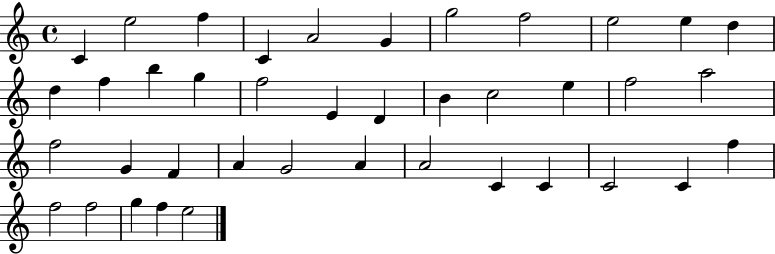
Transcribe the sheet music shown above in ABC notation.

X:1
T:
M:C
L:1/8
K:C
C2 e4 f2 | C2 A4 G2 | g4 f4 | e4 e2 d2 |
d2 f2 b2 g2 | f4 E2 D2 | B2 c4 e2 | f4 a4 |
f4 G2 F2 | A2 G4 A2 | A4 C2 C2 | C4 C2 f2 |
f4 f4 | g2 f2 e4 |]